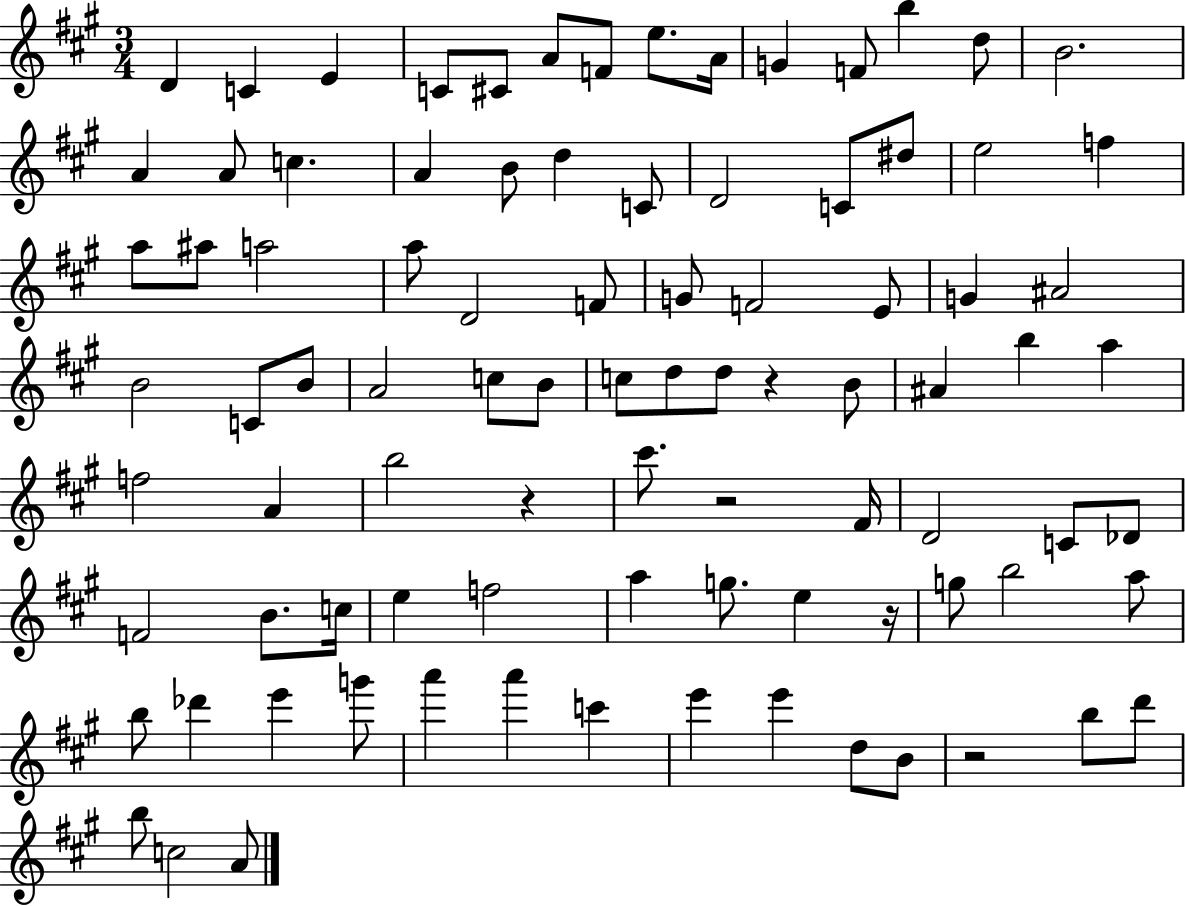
{
  \clef treble
  \numericTimeSignature
  \time 3/4
  \key a \major
  d'4 c'4 e'4 | c'8 cis'8 a'8 f'8 e''8. a'16 | g'4 f'8 b''4 d''8 | b'2. | \break a'4 a'8 c''4. | a'4 b'8 d''4 c'8 | d'2 c'8 dis''8 | e''2 f''4 | \break a''8 ais''8 a''2 | a''8 d'2 f'8 | g'8 f'2 e'8 | g'4 ais'2 | \break b'2 c'8 b'8 | a'2 c''8 b'8 | c''8 d''8 d''8 r4 b'8 | ais'4 b''4 a''4 | \break f''2 a'4 | b''2 r4 | cis'''8. r2 fis'16 | d'2 c'8 des'8 | \break f'2 b'8. c''16 | e''4 f''2 | a''4 g''8. e''4 r16 | g''8 b''2 a''8 | \break b''8 des'''4 e'''4 g'''8 | a'''4 a'''4 c'''4 | e'''4 e'''4 d''8 b'8 | r2 b''8 d'''8 | \break b''8 c''2 a'8 | \bar "|."
}